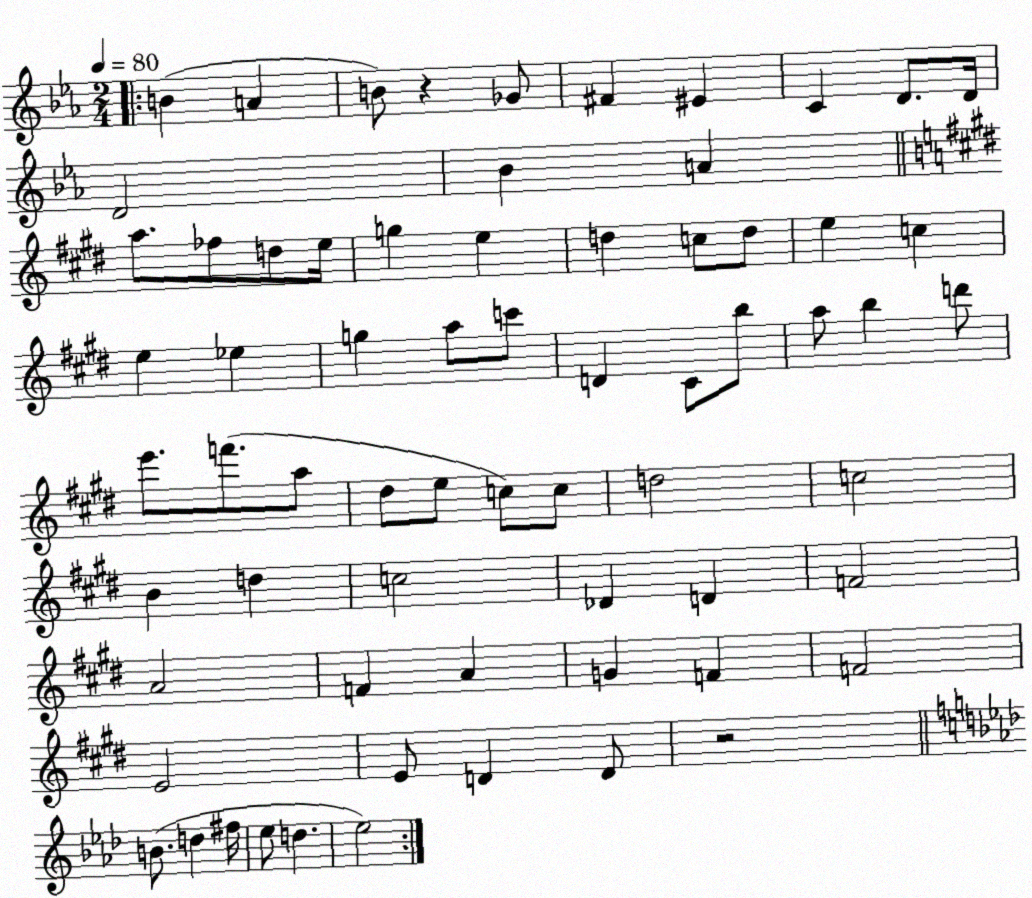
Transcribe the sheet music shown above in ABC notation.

X:1
T:
M:2/4
L:1/8
Q:1/4=80
K:Eb
|: (=B2 =A2 | =B) z2 _G | ^F2 ^E2 | C2 D3/2 D/2 |
D4 | B2 =A2 ||
K:E
a3/2 _f =d e/2 | =g2 e2 | =d2 =c =d | e2 =c2 |
e2 _e2 | =g2 a =c' | =D2 C b | a b2 =d' |
e'3/2 (=f'3/2 a | d e =c) =c | =d4 | =c4 |
B2 =d2 | =c4 | _D2 =D2 | =F4 |
A4 | =F2 A2 | =G2 =F2 | =F4 |
E4 | E =D2 =D | z4 ||
K:Ab
(=B3/2 =d2 ^f/2 | e =d3 | e4) :|